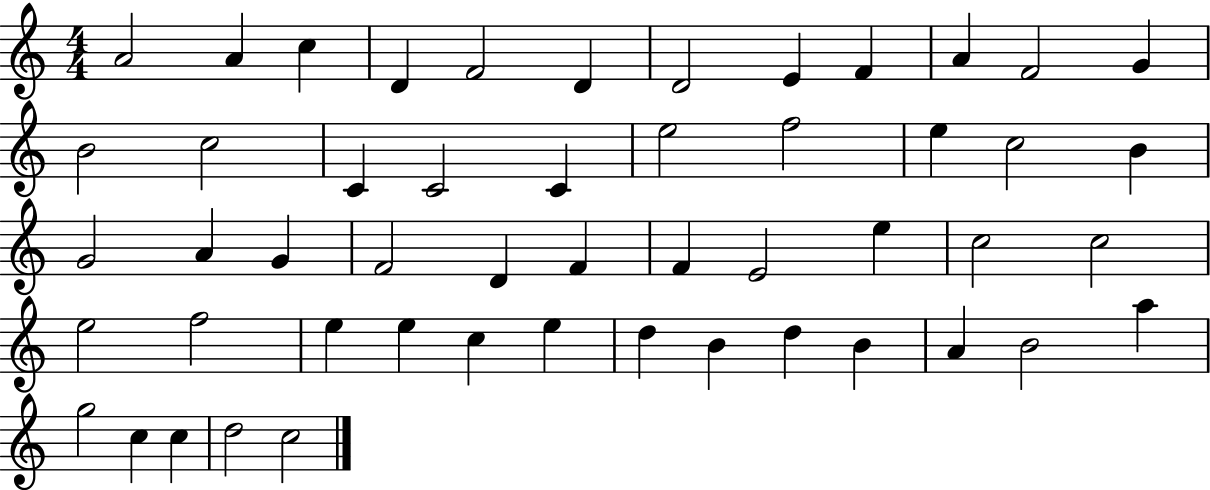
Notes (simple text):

A4/h A4/q C5/q D4/q F4/h D4/q D4/h E4/q F4/q A4/q F4/h G4/q B4/h C5/h C4/q C4/h C4/q E5/h F5/h E5/q C5/h B4/q G4/h A4/q G4/q F4/h D4/q F4/q F4/q E4/h E5/q C5/h C5/h E5/h F5/h E5/q E5/q C5/q E5/q D5/q B4/q D5/q B4/q A4/q B4/h A5/q G5/h C5/q C5/q D5/h C5/h